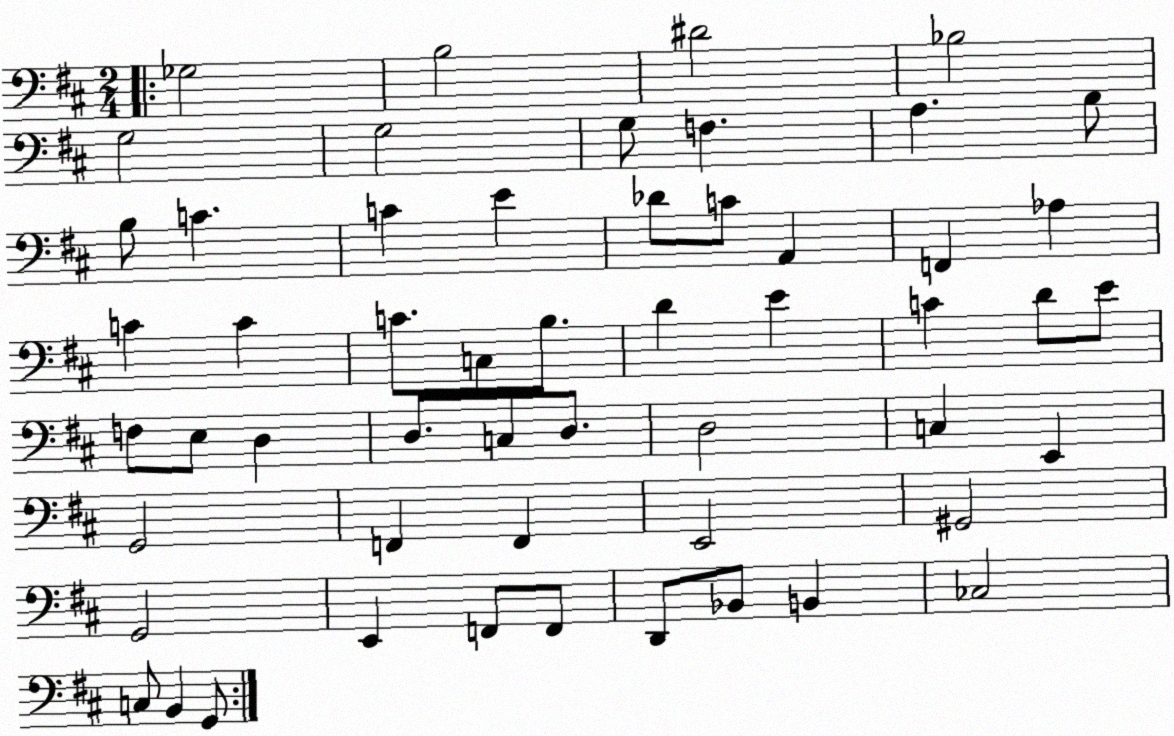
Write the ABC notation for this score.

X:1
T:
M:2/4
L:1/8
K:D clef=bass
|: _G,4 | B,4 | ^D4 | _B,4 |
G,4 | G,4 | G, =F,3 | A,3 B, |
B, =C3 | =C2 E2 | _D =C A,,2 | =F,,2 _A,2 |
=C2 =C2 | =C3/2 =C, B,3/2 | D2 E2 | =C2 D E |
=F, E, D,2 | D,3/2 =C, D,3/2 | D,4 | =C,2 E,,2 |
G,,4 | =F,,2 =F,,2 | E,,4 | ^G,,4 |
G,,4 | E,,2 =F,, =F,, | D,, _B,, =B,,2 | _C,4 |
=C, B,,2 G,, :|